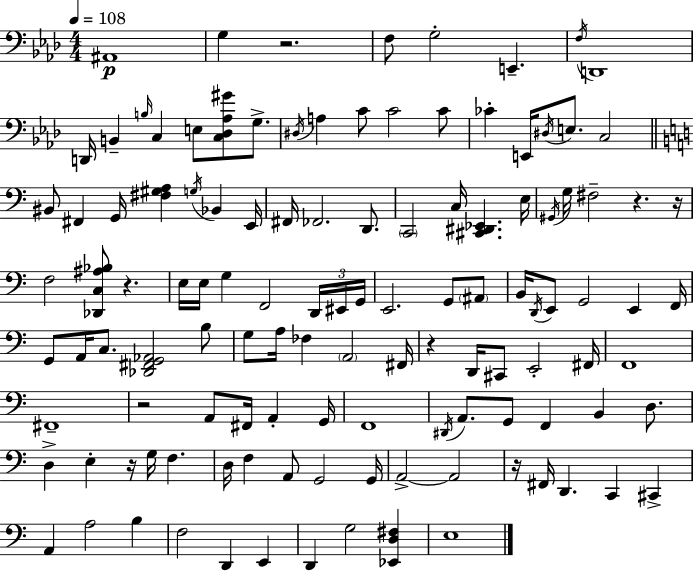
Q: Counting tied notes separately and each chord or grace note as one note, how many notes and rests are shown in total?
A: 119